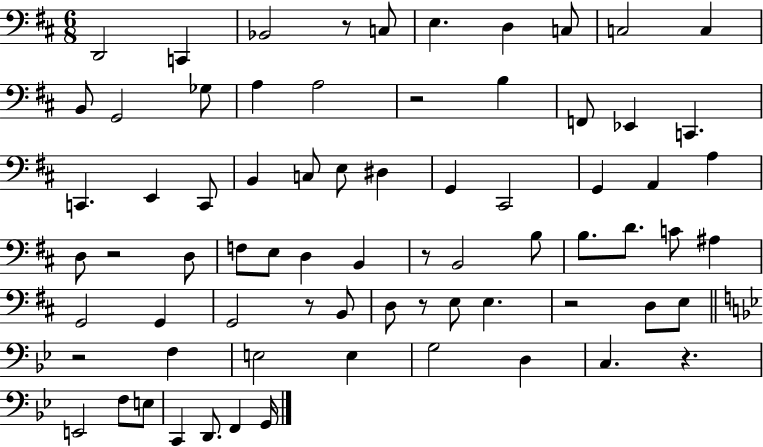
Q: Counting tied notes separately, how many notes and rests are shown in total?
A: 73